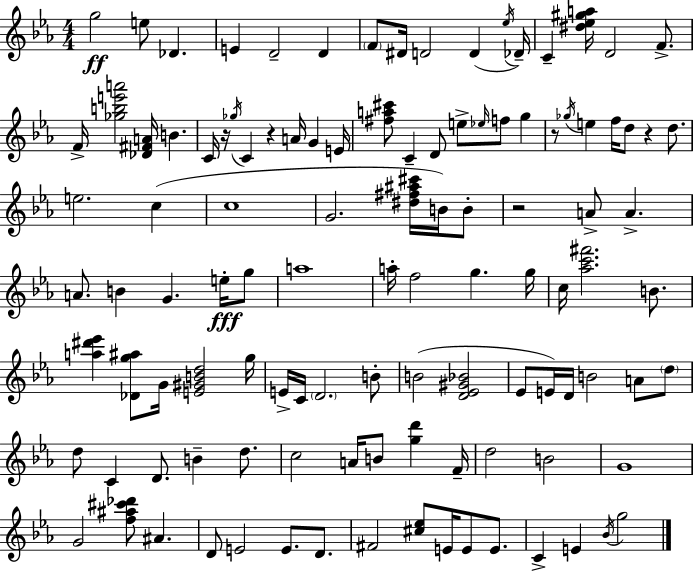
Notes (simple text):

G5/h E5/e Db4/q. E4/q D4/h D4/q F4/e D#4/s D4/h D4/q {Eb5/s} Db4/s C4/q [D#5,Eb5,G#5,A5]/s D4/h F4/e. F4/s [Gb5,B5,E6,A6]/h [Db4,F#4,A4]/s B4/q. C4/s R/s {Gb5/s} C4/q R/q A4/s G4/q E4/s [F#5,A5,C#6]/e C4/q D4/e E5/e {Eb5/s} F5/e G5/q R/e {Gb5/s} E5/q F5/s D5/e R/q D5/e. E5/h. C5/q C5/w G4/h. [D#5,F#5,A#5,C#6]/s B4/s B4/e R/h A4/e A4/q. A4/e. B4/q G4/q. E5/s G5/e A5/w A5/s F5/h G5/q. G5/s C5/s [Ab5,C6,F#6]/h. B4/e. [A5,D#6,Eb6]/q [Db4,G5,A#5]/e G4/s [E4,G#4,B4,D5]/h G5/s E4/s C4/s D4/h. B4/e B4/h [D4,Eb4,G#4,Bb4]/h Eb4/e E4/s D4/s B4/h A4/e D5/e D5/e C4/q D4/e. B4/q D5/e. C5/h A4/s B4/e [G5,D6]/q F4/s D5/h B4/h G4/w G4/h [F5,A#5,C#6,Db6]/e A#4/q. D4/e E4/h E4/e. D4/e. F#4/h [C#5,Eb5]/e E4/s E4/e E4/e. C4/q E4/q {Bb4/s} G5/h